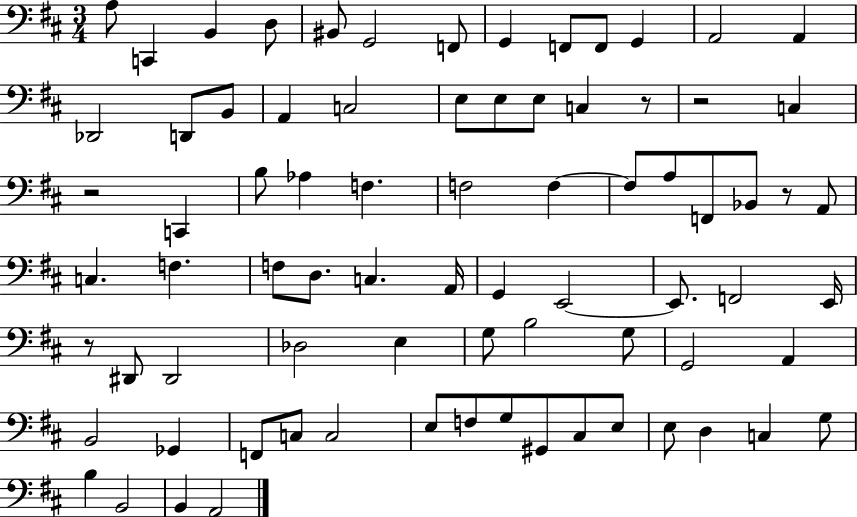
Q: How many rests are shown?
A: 5